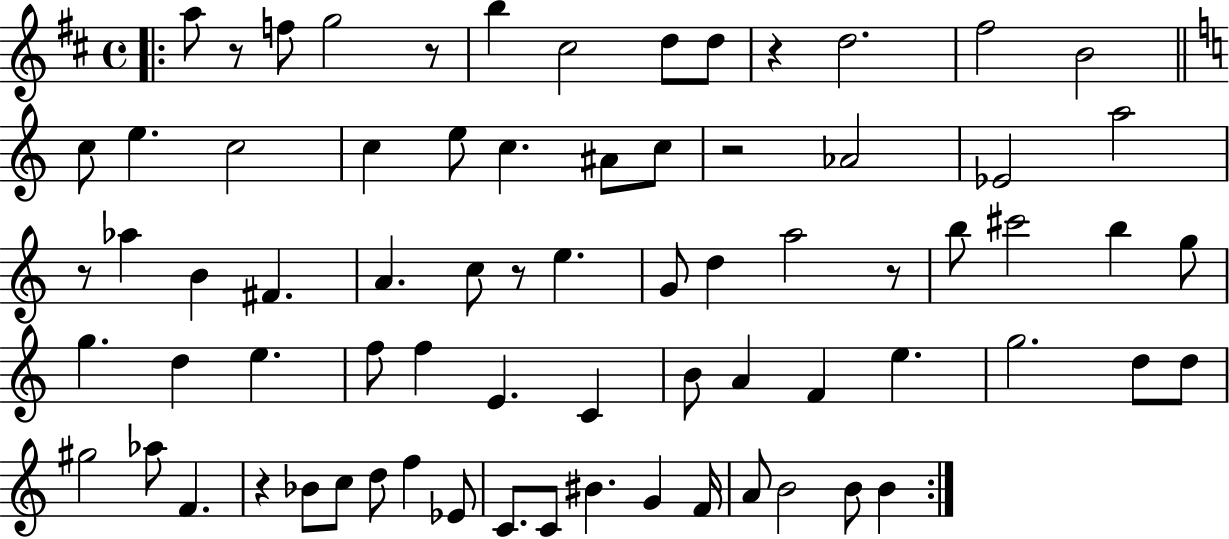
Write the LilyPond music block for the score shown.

{
  \clef treble
  \time 4/4
  \defaultTimeSignature
  \key d \major
  \repeat volta 2 { \bar ".|:" a''8 r8 f''8 g''2 r8 | b''4 cis''2 d''8 d''8 | r4 d''2. | fis''2 b'2 | \break \bar "||" \break \key a \minor c''8 e''4. c''2 | c''4 e''8 c''4. ais'8 c''8 | r2 aes'2 | ees'2 a''2 | \break r8 aes''4 b'4 fis'4. | a'4. c''8 r8 e''4. | g'8 d''4 a''2 r8 | b''8 cis'''2 b''4 g''8 | \break g''4. d''4 e''4. | f''8 f''4 e'4. c'4 | b'8 a'4 f'4 e''4. | g''2. d''8 d''8 | \break gis''2 aes''8 f'4. | r4 bes'8 c''8 d''8 f''4 ees'8 | c'8. c'8 bis'4. g'4 f'16 | a'8 b'2 b'8 b'4 | \break }
}